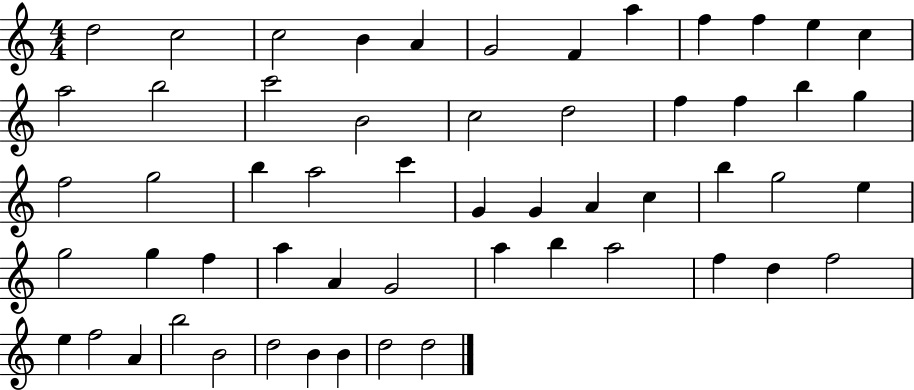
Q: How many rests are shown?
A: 0